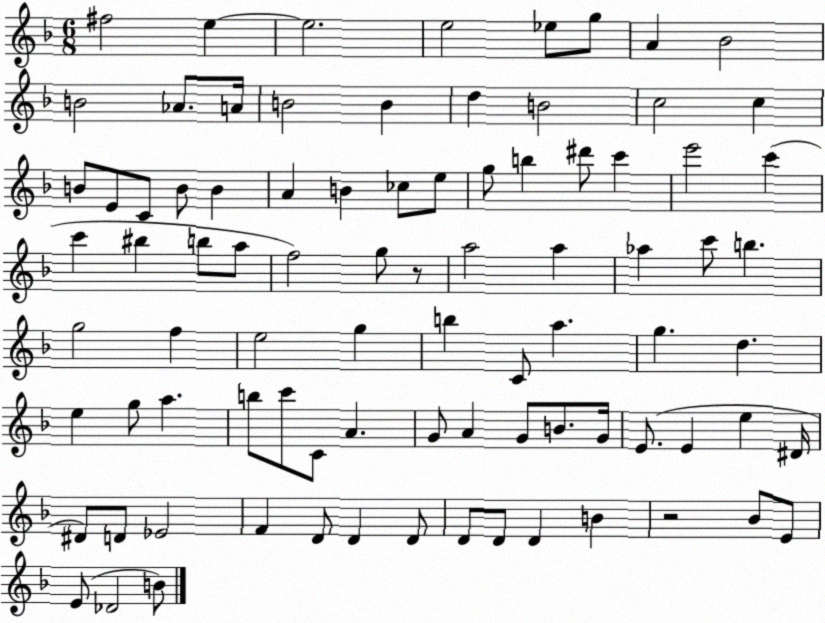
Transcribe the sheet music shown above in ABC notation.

X:1
T:
M:6/8
L:1/8
K:F
^f4 e2- | e6 | e4 _e g | A2 B4 |
=B4 _A3/2 =A/2 | =B4 =B2 | d2 =B4 | c4 c2 |
=B E C =B =B2 | A2 =B2 _c e | g =b2 ^d' c'2 | e'4 (c'2 |
c'2 ^b2 =b a | f4) g z | a4 a2 | _a2 c' =b3 |
g4 f2 | e4 g2 | =b2 C a3 | g3 d3 |
e2 g a3 | =b c' C A3 | G A2 G =B3/2 G/2 | (E3/2 E2 e2 ^D/2 |
^D) =D _E4 | F2 D D2 D | D D D2 =B2 | z4 B E |
(E _D4 =B) |]